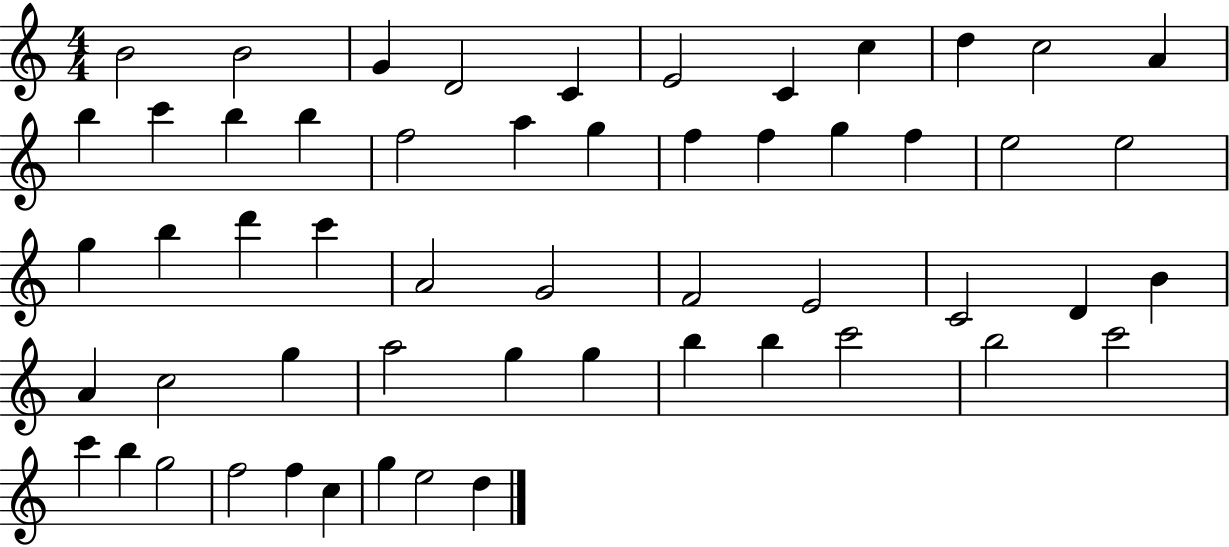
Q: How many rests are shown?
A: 0